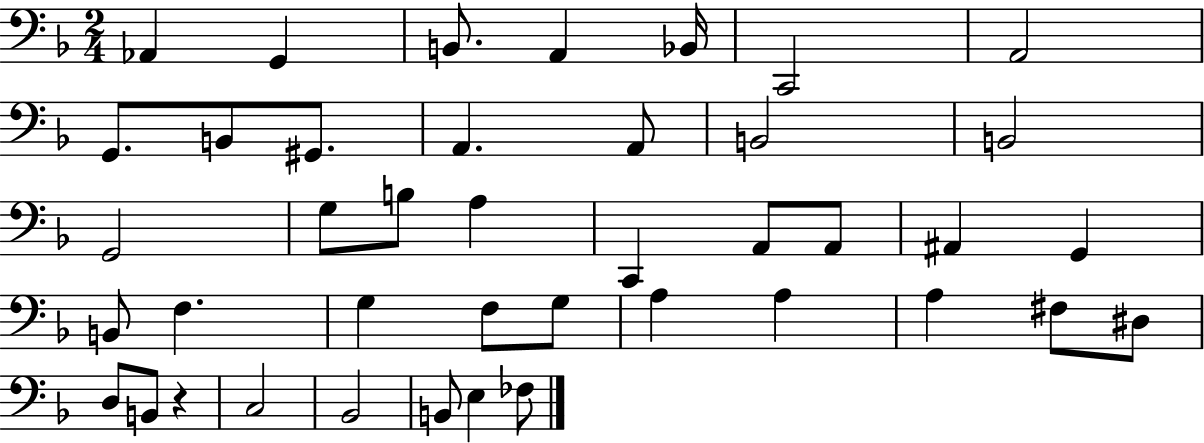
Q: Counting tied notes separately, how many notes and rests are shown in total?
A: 41